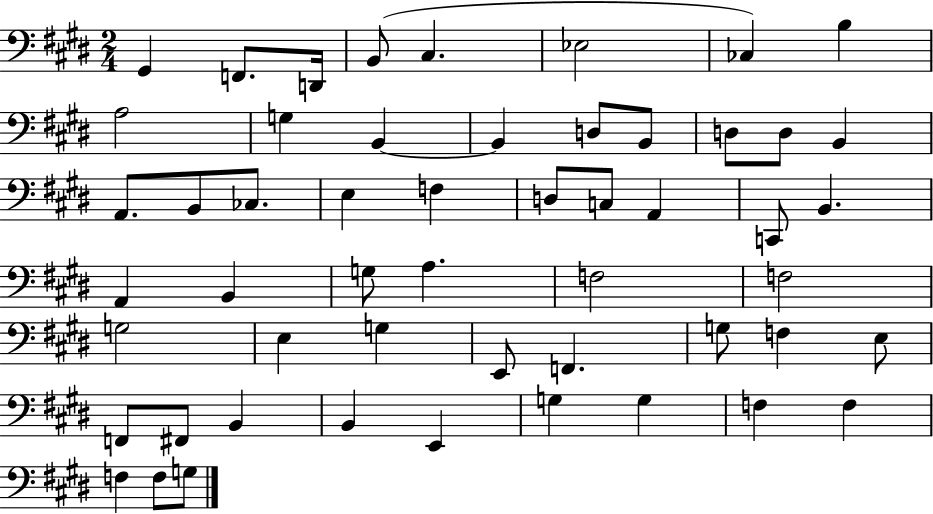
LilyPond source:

{
  \clef bass
  \numericTimeSignature
  \time 2/4
  \key e \major
  gis,4 f,8. d,16 | b,8( cis4. | ees2 | ces4) b4 | \break a2 | g4 b,4~ | b,4 d8 b,8 | d8 d8 b,4 | \break a,8. b,8 ces8. | e4 f4 | d8 c8 a,4 | c,8 b,4. | \break a,4 b,4 | g8 a4. | f2 | f2 | \break g2 | e4 g4 | e,8 f,4. | g8 f4 e8 | \break f,8 fis,8 b,4 | b,4 e,4 | g4 g4 | f4 f4 | \break f4 f8 g8 | \bar "|."
}